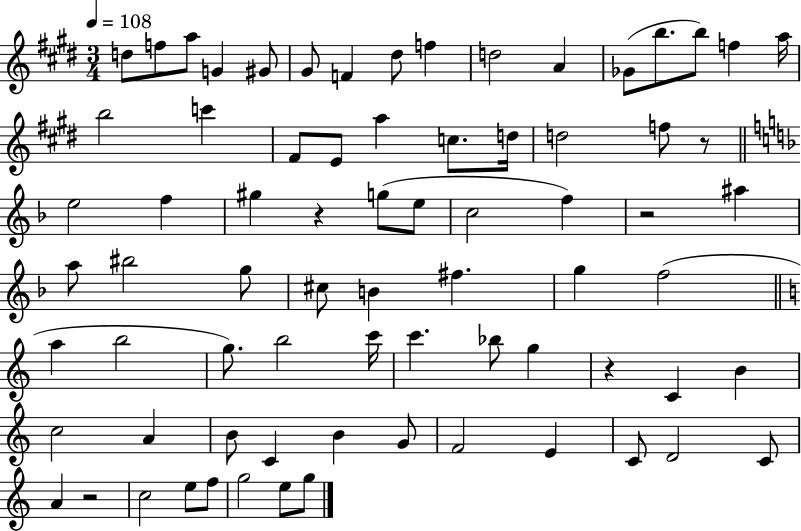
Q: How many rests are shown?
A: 5